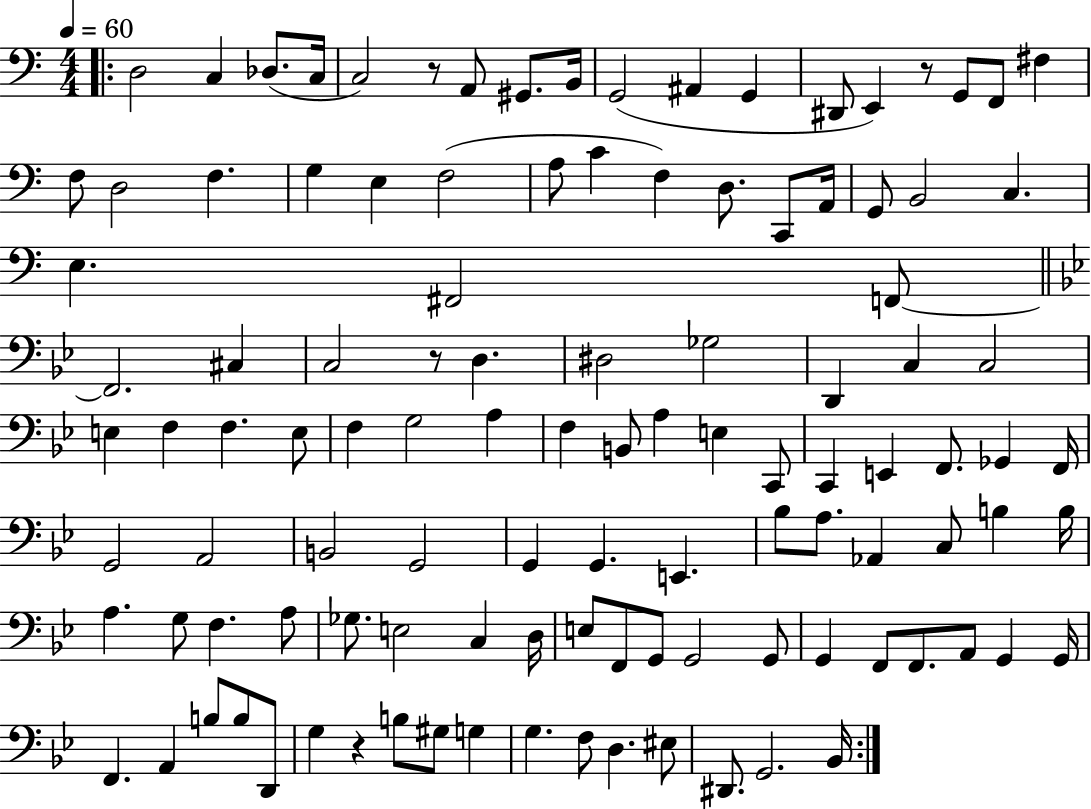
X:1
T:
M:4/4
L:1/8
Q:1/4=60
K:C clef=bass
|: D,4 C,2 (_D,3/2 C,/2 | C,4) z A,, ^G,,3/2 B,,/2 | (G,,4 ^A,,2 G,,2 | ^D,, E,,2) z G,, F,, ^F,2 |
F, D,4 F,3 | G,2 E,2 (F,4 | A, C2 F,2) D,3/2 C,, A,,/2 | G,, B,,4 C,3 |
E,3 ^F,,4 =F,,- ||
K:Bb clef=bass
F,,6 ^C,2 | C,4 z D,3 | ^D,4 _G,4 | D,,2 C,2 C,4 |
=E,2 F,2 F,3 =E, | F,2 G,4 A,2 | F,2 =B,, A,2 =E,2 C,, | C,,2 =E,,2 F,,3/2 _G,,2 F,,/2 |
G,,4 A,,4 | =B,,4 G,,4 | G,,2 G,,3 =E,,3 | B, A,3/2 _A,,2 C, =B,2 =B,/2 |
A,3 G, F,3 A, | _G,3/2 =E,4 C,2 D,/2 | =E, F,, G,, G,,4 G,, | G,,2 F,, F,,3/2 A,, G,,2 G,,/2 |
F,,3 A,,2 =B, =B, D,, | G,2 z2 =B, ^G, =G,2 | G,3 F, D,3 ^E, | ^D,,3/2 G,,6 B,,/2 :|